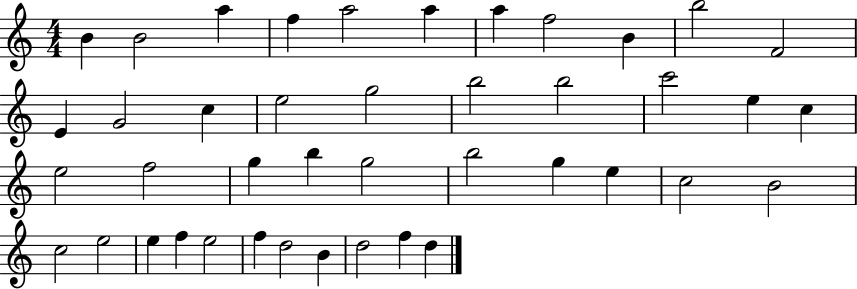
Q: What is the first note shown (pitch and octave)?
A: B4